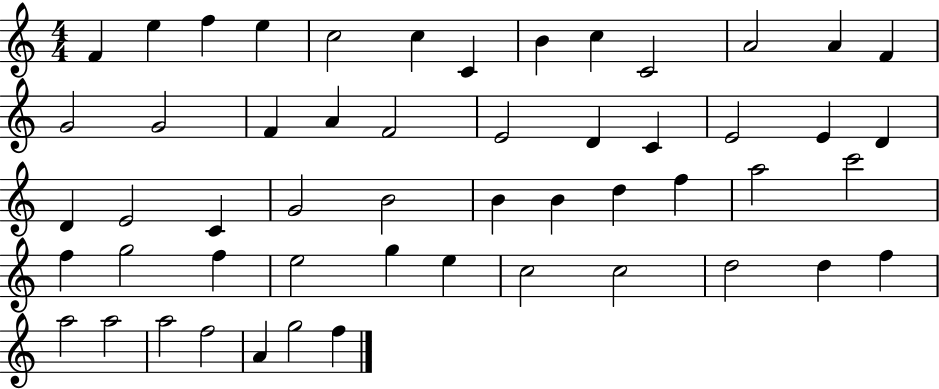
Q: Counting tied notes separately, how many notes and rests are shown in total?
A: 53